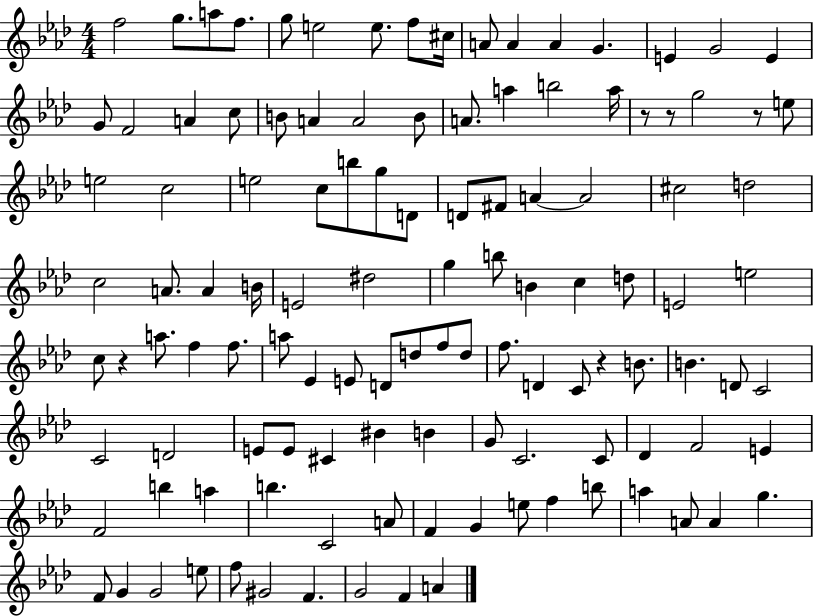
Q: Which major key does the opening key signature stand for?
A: Ab major